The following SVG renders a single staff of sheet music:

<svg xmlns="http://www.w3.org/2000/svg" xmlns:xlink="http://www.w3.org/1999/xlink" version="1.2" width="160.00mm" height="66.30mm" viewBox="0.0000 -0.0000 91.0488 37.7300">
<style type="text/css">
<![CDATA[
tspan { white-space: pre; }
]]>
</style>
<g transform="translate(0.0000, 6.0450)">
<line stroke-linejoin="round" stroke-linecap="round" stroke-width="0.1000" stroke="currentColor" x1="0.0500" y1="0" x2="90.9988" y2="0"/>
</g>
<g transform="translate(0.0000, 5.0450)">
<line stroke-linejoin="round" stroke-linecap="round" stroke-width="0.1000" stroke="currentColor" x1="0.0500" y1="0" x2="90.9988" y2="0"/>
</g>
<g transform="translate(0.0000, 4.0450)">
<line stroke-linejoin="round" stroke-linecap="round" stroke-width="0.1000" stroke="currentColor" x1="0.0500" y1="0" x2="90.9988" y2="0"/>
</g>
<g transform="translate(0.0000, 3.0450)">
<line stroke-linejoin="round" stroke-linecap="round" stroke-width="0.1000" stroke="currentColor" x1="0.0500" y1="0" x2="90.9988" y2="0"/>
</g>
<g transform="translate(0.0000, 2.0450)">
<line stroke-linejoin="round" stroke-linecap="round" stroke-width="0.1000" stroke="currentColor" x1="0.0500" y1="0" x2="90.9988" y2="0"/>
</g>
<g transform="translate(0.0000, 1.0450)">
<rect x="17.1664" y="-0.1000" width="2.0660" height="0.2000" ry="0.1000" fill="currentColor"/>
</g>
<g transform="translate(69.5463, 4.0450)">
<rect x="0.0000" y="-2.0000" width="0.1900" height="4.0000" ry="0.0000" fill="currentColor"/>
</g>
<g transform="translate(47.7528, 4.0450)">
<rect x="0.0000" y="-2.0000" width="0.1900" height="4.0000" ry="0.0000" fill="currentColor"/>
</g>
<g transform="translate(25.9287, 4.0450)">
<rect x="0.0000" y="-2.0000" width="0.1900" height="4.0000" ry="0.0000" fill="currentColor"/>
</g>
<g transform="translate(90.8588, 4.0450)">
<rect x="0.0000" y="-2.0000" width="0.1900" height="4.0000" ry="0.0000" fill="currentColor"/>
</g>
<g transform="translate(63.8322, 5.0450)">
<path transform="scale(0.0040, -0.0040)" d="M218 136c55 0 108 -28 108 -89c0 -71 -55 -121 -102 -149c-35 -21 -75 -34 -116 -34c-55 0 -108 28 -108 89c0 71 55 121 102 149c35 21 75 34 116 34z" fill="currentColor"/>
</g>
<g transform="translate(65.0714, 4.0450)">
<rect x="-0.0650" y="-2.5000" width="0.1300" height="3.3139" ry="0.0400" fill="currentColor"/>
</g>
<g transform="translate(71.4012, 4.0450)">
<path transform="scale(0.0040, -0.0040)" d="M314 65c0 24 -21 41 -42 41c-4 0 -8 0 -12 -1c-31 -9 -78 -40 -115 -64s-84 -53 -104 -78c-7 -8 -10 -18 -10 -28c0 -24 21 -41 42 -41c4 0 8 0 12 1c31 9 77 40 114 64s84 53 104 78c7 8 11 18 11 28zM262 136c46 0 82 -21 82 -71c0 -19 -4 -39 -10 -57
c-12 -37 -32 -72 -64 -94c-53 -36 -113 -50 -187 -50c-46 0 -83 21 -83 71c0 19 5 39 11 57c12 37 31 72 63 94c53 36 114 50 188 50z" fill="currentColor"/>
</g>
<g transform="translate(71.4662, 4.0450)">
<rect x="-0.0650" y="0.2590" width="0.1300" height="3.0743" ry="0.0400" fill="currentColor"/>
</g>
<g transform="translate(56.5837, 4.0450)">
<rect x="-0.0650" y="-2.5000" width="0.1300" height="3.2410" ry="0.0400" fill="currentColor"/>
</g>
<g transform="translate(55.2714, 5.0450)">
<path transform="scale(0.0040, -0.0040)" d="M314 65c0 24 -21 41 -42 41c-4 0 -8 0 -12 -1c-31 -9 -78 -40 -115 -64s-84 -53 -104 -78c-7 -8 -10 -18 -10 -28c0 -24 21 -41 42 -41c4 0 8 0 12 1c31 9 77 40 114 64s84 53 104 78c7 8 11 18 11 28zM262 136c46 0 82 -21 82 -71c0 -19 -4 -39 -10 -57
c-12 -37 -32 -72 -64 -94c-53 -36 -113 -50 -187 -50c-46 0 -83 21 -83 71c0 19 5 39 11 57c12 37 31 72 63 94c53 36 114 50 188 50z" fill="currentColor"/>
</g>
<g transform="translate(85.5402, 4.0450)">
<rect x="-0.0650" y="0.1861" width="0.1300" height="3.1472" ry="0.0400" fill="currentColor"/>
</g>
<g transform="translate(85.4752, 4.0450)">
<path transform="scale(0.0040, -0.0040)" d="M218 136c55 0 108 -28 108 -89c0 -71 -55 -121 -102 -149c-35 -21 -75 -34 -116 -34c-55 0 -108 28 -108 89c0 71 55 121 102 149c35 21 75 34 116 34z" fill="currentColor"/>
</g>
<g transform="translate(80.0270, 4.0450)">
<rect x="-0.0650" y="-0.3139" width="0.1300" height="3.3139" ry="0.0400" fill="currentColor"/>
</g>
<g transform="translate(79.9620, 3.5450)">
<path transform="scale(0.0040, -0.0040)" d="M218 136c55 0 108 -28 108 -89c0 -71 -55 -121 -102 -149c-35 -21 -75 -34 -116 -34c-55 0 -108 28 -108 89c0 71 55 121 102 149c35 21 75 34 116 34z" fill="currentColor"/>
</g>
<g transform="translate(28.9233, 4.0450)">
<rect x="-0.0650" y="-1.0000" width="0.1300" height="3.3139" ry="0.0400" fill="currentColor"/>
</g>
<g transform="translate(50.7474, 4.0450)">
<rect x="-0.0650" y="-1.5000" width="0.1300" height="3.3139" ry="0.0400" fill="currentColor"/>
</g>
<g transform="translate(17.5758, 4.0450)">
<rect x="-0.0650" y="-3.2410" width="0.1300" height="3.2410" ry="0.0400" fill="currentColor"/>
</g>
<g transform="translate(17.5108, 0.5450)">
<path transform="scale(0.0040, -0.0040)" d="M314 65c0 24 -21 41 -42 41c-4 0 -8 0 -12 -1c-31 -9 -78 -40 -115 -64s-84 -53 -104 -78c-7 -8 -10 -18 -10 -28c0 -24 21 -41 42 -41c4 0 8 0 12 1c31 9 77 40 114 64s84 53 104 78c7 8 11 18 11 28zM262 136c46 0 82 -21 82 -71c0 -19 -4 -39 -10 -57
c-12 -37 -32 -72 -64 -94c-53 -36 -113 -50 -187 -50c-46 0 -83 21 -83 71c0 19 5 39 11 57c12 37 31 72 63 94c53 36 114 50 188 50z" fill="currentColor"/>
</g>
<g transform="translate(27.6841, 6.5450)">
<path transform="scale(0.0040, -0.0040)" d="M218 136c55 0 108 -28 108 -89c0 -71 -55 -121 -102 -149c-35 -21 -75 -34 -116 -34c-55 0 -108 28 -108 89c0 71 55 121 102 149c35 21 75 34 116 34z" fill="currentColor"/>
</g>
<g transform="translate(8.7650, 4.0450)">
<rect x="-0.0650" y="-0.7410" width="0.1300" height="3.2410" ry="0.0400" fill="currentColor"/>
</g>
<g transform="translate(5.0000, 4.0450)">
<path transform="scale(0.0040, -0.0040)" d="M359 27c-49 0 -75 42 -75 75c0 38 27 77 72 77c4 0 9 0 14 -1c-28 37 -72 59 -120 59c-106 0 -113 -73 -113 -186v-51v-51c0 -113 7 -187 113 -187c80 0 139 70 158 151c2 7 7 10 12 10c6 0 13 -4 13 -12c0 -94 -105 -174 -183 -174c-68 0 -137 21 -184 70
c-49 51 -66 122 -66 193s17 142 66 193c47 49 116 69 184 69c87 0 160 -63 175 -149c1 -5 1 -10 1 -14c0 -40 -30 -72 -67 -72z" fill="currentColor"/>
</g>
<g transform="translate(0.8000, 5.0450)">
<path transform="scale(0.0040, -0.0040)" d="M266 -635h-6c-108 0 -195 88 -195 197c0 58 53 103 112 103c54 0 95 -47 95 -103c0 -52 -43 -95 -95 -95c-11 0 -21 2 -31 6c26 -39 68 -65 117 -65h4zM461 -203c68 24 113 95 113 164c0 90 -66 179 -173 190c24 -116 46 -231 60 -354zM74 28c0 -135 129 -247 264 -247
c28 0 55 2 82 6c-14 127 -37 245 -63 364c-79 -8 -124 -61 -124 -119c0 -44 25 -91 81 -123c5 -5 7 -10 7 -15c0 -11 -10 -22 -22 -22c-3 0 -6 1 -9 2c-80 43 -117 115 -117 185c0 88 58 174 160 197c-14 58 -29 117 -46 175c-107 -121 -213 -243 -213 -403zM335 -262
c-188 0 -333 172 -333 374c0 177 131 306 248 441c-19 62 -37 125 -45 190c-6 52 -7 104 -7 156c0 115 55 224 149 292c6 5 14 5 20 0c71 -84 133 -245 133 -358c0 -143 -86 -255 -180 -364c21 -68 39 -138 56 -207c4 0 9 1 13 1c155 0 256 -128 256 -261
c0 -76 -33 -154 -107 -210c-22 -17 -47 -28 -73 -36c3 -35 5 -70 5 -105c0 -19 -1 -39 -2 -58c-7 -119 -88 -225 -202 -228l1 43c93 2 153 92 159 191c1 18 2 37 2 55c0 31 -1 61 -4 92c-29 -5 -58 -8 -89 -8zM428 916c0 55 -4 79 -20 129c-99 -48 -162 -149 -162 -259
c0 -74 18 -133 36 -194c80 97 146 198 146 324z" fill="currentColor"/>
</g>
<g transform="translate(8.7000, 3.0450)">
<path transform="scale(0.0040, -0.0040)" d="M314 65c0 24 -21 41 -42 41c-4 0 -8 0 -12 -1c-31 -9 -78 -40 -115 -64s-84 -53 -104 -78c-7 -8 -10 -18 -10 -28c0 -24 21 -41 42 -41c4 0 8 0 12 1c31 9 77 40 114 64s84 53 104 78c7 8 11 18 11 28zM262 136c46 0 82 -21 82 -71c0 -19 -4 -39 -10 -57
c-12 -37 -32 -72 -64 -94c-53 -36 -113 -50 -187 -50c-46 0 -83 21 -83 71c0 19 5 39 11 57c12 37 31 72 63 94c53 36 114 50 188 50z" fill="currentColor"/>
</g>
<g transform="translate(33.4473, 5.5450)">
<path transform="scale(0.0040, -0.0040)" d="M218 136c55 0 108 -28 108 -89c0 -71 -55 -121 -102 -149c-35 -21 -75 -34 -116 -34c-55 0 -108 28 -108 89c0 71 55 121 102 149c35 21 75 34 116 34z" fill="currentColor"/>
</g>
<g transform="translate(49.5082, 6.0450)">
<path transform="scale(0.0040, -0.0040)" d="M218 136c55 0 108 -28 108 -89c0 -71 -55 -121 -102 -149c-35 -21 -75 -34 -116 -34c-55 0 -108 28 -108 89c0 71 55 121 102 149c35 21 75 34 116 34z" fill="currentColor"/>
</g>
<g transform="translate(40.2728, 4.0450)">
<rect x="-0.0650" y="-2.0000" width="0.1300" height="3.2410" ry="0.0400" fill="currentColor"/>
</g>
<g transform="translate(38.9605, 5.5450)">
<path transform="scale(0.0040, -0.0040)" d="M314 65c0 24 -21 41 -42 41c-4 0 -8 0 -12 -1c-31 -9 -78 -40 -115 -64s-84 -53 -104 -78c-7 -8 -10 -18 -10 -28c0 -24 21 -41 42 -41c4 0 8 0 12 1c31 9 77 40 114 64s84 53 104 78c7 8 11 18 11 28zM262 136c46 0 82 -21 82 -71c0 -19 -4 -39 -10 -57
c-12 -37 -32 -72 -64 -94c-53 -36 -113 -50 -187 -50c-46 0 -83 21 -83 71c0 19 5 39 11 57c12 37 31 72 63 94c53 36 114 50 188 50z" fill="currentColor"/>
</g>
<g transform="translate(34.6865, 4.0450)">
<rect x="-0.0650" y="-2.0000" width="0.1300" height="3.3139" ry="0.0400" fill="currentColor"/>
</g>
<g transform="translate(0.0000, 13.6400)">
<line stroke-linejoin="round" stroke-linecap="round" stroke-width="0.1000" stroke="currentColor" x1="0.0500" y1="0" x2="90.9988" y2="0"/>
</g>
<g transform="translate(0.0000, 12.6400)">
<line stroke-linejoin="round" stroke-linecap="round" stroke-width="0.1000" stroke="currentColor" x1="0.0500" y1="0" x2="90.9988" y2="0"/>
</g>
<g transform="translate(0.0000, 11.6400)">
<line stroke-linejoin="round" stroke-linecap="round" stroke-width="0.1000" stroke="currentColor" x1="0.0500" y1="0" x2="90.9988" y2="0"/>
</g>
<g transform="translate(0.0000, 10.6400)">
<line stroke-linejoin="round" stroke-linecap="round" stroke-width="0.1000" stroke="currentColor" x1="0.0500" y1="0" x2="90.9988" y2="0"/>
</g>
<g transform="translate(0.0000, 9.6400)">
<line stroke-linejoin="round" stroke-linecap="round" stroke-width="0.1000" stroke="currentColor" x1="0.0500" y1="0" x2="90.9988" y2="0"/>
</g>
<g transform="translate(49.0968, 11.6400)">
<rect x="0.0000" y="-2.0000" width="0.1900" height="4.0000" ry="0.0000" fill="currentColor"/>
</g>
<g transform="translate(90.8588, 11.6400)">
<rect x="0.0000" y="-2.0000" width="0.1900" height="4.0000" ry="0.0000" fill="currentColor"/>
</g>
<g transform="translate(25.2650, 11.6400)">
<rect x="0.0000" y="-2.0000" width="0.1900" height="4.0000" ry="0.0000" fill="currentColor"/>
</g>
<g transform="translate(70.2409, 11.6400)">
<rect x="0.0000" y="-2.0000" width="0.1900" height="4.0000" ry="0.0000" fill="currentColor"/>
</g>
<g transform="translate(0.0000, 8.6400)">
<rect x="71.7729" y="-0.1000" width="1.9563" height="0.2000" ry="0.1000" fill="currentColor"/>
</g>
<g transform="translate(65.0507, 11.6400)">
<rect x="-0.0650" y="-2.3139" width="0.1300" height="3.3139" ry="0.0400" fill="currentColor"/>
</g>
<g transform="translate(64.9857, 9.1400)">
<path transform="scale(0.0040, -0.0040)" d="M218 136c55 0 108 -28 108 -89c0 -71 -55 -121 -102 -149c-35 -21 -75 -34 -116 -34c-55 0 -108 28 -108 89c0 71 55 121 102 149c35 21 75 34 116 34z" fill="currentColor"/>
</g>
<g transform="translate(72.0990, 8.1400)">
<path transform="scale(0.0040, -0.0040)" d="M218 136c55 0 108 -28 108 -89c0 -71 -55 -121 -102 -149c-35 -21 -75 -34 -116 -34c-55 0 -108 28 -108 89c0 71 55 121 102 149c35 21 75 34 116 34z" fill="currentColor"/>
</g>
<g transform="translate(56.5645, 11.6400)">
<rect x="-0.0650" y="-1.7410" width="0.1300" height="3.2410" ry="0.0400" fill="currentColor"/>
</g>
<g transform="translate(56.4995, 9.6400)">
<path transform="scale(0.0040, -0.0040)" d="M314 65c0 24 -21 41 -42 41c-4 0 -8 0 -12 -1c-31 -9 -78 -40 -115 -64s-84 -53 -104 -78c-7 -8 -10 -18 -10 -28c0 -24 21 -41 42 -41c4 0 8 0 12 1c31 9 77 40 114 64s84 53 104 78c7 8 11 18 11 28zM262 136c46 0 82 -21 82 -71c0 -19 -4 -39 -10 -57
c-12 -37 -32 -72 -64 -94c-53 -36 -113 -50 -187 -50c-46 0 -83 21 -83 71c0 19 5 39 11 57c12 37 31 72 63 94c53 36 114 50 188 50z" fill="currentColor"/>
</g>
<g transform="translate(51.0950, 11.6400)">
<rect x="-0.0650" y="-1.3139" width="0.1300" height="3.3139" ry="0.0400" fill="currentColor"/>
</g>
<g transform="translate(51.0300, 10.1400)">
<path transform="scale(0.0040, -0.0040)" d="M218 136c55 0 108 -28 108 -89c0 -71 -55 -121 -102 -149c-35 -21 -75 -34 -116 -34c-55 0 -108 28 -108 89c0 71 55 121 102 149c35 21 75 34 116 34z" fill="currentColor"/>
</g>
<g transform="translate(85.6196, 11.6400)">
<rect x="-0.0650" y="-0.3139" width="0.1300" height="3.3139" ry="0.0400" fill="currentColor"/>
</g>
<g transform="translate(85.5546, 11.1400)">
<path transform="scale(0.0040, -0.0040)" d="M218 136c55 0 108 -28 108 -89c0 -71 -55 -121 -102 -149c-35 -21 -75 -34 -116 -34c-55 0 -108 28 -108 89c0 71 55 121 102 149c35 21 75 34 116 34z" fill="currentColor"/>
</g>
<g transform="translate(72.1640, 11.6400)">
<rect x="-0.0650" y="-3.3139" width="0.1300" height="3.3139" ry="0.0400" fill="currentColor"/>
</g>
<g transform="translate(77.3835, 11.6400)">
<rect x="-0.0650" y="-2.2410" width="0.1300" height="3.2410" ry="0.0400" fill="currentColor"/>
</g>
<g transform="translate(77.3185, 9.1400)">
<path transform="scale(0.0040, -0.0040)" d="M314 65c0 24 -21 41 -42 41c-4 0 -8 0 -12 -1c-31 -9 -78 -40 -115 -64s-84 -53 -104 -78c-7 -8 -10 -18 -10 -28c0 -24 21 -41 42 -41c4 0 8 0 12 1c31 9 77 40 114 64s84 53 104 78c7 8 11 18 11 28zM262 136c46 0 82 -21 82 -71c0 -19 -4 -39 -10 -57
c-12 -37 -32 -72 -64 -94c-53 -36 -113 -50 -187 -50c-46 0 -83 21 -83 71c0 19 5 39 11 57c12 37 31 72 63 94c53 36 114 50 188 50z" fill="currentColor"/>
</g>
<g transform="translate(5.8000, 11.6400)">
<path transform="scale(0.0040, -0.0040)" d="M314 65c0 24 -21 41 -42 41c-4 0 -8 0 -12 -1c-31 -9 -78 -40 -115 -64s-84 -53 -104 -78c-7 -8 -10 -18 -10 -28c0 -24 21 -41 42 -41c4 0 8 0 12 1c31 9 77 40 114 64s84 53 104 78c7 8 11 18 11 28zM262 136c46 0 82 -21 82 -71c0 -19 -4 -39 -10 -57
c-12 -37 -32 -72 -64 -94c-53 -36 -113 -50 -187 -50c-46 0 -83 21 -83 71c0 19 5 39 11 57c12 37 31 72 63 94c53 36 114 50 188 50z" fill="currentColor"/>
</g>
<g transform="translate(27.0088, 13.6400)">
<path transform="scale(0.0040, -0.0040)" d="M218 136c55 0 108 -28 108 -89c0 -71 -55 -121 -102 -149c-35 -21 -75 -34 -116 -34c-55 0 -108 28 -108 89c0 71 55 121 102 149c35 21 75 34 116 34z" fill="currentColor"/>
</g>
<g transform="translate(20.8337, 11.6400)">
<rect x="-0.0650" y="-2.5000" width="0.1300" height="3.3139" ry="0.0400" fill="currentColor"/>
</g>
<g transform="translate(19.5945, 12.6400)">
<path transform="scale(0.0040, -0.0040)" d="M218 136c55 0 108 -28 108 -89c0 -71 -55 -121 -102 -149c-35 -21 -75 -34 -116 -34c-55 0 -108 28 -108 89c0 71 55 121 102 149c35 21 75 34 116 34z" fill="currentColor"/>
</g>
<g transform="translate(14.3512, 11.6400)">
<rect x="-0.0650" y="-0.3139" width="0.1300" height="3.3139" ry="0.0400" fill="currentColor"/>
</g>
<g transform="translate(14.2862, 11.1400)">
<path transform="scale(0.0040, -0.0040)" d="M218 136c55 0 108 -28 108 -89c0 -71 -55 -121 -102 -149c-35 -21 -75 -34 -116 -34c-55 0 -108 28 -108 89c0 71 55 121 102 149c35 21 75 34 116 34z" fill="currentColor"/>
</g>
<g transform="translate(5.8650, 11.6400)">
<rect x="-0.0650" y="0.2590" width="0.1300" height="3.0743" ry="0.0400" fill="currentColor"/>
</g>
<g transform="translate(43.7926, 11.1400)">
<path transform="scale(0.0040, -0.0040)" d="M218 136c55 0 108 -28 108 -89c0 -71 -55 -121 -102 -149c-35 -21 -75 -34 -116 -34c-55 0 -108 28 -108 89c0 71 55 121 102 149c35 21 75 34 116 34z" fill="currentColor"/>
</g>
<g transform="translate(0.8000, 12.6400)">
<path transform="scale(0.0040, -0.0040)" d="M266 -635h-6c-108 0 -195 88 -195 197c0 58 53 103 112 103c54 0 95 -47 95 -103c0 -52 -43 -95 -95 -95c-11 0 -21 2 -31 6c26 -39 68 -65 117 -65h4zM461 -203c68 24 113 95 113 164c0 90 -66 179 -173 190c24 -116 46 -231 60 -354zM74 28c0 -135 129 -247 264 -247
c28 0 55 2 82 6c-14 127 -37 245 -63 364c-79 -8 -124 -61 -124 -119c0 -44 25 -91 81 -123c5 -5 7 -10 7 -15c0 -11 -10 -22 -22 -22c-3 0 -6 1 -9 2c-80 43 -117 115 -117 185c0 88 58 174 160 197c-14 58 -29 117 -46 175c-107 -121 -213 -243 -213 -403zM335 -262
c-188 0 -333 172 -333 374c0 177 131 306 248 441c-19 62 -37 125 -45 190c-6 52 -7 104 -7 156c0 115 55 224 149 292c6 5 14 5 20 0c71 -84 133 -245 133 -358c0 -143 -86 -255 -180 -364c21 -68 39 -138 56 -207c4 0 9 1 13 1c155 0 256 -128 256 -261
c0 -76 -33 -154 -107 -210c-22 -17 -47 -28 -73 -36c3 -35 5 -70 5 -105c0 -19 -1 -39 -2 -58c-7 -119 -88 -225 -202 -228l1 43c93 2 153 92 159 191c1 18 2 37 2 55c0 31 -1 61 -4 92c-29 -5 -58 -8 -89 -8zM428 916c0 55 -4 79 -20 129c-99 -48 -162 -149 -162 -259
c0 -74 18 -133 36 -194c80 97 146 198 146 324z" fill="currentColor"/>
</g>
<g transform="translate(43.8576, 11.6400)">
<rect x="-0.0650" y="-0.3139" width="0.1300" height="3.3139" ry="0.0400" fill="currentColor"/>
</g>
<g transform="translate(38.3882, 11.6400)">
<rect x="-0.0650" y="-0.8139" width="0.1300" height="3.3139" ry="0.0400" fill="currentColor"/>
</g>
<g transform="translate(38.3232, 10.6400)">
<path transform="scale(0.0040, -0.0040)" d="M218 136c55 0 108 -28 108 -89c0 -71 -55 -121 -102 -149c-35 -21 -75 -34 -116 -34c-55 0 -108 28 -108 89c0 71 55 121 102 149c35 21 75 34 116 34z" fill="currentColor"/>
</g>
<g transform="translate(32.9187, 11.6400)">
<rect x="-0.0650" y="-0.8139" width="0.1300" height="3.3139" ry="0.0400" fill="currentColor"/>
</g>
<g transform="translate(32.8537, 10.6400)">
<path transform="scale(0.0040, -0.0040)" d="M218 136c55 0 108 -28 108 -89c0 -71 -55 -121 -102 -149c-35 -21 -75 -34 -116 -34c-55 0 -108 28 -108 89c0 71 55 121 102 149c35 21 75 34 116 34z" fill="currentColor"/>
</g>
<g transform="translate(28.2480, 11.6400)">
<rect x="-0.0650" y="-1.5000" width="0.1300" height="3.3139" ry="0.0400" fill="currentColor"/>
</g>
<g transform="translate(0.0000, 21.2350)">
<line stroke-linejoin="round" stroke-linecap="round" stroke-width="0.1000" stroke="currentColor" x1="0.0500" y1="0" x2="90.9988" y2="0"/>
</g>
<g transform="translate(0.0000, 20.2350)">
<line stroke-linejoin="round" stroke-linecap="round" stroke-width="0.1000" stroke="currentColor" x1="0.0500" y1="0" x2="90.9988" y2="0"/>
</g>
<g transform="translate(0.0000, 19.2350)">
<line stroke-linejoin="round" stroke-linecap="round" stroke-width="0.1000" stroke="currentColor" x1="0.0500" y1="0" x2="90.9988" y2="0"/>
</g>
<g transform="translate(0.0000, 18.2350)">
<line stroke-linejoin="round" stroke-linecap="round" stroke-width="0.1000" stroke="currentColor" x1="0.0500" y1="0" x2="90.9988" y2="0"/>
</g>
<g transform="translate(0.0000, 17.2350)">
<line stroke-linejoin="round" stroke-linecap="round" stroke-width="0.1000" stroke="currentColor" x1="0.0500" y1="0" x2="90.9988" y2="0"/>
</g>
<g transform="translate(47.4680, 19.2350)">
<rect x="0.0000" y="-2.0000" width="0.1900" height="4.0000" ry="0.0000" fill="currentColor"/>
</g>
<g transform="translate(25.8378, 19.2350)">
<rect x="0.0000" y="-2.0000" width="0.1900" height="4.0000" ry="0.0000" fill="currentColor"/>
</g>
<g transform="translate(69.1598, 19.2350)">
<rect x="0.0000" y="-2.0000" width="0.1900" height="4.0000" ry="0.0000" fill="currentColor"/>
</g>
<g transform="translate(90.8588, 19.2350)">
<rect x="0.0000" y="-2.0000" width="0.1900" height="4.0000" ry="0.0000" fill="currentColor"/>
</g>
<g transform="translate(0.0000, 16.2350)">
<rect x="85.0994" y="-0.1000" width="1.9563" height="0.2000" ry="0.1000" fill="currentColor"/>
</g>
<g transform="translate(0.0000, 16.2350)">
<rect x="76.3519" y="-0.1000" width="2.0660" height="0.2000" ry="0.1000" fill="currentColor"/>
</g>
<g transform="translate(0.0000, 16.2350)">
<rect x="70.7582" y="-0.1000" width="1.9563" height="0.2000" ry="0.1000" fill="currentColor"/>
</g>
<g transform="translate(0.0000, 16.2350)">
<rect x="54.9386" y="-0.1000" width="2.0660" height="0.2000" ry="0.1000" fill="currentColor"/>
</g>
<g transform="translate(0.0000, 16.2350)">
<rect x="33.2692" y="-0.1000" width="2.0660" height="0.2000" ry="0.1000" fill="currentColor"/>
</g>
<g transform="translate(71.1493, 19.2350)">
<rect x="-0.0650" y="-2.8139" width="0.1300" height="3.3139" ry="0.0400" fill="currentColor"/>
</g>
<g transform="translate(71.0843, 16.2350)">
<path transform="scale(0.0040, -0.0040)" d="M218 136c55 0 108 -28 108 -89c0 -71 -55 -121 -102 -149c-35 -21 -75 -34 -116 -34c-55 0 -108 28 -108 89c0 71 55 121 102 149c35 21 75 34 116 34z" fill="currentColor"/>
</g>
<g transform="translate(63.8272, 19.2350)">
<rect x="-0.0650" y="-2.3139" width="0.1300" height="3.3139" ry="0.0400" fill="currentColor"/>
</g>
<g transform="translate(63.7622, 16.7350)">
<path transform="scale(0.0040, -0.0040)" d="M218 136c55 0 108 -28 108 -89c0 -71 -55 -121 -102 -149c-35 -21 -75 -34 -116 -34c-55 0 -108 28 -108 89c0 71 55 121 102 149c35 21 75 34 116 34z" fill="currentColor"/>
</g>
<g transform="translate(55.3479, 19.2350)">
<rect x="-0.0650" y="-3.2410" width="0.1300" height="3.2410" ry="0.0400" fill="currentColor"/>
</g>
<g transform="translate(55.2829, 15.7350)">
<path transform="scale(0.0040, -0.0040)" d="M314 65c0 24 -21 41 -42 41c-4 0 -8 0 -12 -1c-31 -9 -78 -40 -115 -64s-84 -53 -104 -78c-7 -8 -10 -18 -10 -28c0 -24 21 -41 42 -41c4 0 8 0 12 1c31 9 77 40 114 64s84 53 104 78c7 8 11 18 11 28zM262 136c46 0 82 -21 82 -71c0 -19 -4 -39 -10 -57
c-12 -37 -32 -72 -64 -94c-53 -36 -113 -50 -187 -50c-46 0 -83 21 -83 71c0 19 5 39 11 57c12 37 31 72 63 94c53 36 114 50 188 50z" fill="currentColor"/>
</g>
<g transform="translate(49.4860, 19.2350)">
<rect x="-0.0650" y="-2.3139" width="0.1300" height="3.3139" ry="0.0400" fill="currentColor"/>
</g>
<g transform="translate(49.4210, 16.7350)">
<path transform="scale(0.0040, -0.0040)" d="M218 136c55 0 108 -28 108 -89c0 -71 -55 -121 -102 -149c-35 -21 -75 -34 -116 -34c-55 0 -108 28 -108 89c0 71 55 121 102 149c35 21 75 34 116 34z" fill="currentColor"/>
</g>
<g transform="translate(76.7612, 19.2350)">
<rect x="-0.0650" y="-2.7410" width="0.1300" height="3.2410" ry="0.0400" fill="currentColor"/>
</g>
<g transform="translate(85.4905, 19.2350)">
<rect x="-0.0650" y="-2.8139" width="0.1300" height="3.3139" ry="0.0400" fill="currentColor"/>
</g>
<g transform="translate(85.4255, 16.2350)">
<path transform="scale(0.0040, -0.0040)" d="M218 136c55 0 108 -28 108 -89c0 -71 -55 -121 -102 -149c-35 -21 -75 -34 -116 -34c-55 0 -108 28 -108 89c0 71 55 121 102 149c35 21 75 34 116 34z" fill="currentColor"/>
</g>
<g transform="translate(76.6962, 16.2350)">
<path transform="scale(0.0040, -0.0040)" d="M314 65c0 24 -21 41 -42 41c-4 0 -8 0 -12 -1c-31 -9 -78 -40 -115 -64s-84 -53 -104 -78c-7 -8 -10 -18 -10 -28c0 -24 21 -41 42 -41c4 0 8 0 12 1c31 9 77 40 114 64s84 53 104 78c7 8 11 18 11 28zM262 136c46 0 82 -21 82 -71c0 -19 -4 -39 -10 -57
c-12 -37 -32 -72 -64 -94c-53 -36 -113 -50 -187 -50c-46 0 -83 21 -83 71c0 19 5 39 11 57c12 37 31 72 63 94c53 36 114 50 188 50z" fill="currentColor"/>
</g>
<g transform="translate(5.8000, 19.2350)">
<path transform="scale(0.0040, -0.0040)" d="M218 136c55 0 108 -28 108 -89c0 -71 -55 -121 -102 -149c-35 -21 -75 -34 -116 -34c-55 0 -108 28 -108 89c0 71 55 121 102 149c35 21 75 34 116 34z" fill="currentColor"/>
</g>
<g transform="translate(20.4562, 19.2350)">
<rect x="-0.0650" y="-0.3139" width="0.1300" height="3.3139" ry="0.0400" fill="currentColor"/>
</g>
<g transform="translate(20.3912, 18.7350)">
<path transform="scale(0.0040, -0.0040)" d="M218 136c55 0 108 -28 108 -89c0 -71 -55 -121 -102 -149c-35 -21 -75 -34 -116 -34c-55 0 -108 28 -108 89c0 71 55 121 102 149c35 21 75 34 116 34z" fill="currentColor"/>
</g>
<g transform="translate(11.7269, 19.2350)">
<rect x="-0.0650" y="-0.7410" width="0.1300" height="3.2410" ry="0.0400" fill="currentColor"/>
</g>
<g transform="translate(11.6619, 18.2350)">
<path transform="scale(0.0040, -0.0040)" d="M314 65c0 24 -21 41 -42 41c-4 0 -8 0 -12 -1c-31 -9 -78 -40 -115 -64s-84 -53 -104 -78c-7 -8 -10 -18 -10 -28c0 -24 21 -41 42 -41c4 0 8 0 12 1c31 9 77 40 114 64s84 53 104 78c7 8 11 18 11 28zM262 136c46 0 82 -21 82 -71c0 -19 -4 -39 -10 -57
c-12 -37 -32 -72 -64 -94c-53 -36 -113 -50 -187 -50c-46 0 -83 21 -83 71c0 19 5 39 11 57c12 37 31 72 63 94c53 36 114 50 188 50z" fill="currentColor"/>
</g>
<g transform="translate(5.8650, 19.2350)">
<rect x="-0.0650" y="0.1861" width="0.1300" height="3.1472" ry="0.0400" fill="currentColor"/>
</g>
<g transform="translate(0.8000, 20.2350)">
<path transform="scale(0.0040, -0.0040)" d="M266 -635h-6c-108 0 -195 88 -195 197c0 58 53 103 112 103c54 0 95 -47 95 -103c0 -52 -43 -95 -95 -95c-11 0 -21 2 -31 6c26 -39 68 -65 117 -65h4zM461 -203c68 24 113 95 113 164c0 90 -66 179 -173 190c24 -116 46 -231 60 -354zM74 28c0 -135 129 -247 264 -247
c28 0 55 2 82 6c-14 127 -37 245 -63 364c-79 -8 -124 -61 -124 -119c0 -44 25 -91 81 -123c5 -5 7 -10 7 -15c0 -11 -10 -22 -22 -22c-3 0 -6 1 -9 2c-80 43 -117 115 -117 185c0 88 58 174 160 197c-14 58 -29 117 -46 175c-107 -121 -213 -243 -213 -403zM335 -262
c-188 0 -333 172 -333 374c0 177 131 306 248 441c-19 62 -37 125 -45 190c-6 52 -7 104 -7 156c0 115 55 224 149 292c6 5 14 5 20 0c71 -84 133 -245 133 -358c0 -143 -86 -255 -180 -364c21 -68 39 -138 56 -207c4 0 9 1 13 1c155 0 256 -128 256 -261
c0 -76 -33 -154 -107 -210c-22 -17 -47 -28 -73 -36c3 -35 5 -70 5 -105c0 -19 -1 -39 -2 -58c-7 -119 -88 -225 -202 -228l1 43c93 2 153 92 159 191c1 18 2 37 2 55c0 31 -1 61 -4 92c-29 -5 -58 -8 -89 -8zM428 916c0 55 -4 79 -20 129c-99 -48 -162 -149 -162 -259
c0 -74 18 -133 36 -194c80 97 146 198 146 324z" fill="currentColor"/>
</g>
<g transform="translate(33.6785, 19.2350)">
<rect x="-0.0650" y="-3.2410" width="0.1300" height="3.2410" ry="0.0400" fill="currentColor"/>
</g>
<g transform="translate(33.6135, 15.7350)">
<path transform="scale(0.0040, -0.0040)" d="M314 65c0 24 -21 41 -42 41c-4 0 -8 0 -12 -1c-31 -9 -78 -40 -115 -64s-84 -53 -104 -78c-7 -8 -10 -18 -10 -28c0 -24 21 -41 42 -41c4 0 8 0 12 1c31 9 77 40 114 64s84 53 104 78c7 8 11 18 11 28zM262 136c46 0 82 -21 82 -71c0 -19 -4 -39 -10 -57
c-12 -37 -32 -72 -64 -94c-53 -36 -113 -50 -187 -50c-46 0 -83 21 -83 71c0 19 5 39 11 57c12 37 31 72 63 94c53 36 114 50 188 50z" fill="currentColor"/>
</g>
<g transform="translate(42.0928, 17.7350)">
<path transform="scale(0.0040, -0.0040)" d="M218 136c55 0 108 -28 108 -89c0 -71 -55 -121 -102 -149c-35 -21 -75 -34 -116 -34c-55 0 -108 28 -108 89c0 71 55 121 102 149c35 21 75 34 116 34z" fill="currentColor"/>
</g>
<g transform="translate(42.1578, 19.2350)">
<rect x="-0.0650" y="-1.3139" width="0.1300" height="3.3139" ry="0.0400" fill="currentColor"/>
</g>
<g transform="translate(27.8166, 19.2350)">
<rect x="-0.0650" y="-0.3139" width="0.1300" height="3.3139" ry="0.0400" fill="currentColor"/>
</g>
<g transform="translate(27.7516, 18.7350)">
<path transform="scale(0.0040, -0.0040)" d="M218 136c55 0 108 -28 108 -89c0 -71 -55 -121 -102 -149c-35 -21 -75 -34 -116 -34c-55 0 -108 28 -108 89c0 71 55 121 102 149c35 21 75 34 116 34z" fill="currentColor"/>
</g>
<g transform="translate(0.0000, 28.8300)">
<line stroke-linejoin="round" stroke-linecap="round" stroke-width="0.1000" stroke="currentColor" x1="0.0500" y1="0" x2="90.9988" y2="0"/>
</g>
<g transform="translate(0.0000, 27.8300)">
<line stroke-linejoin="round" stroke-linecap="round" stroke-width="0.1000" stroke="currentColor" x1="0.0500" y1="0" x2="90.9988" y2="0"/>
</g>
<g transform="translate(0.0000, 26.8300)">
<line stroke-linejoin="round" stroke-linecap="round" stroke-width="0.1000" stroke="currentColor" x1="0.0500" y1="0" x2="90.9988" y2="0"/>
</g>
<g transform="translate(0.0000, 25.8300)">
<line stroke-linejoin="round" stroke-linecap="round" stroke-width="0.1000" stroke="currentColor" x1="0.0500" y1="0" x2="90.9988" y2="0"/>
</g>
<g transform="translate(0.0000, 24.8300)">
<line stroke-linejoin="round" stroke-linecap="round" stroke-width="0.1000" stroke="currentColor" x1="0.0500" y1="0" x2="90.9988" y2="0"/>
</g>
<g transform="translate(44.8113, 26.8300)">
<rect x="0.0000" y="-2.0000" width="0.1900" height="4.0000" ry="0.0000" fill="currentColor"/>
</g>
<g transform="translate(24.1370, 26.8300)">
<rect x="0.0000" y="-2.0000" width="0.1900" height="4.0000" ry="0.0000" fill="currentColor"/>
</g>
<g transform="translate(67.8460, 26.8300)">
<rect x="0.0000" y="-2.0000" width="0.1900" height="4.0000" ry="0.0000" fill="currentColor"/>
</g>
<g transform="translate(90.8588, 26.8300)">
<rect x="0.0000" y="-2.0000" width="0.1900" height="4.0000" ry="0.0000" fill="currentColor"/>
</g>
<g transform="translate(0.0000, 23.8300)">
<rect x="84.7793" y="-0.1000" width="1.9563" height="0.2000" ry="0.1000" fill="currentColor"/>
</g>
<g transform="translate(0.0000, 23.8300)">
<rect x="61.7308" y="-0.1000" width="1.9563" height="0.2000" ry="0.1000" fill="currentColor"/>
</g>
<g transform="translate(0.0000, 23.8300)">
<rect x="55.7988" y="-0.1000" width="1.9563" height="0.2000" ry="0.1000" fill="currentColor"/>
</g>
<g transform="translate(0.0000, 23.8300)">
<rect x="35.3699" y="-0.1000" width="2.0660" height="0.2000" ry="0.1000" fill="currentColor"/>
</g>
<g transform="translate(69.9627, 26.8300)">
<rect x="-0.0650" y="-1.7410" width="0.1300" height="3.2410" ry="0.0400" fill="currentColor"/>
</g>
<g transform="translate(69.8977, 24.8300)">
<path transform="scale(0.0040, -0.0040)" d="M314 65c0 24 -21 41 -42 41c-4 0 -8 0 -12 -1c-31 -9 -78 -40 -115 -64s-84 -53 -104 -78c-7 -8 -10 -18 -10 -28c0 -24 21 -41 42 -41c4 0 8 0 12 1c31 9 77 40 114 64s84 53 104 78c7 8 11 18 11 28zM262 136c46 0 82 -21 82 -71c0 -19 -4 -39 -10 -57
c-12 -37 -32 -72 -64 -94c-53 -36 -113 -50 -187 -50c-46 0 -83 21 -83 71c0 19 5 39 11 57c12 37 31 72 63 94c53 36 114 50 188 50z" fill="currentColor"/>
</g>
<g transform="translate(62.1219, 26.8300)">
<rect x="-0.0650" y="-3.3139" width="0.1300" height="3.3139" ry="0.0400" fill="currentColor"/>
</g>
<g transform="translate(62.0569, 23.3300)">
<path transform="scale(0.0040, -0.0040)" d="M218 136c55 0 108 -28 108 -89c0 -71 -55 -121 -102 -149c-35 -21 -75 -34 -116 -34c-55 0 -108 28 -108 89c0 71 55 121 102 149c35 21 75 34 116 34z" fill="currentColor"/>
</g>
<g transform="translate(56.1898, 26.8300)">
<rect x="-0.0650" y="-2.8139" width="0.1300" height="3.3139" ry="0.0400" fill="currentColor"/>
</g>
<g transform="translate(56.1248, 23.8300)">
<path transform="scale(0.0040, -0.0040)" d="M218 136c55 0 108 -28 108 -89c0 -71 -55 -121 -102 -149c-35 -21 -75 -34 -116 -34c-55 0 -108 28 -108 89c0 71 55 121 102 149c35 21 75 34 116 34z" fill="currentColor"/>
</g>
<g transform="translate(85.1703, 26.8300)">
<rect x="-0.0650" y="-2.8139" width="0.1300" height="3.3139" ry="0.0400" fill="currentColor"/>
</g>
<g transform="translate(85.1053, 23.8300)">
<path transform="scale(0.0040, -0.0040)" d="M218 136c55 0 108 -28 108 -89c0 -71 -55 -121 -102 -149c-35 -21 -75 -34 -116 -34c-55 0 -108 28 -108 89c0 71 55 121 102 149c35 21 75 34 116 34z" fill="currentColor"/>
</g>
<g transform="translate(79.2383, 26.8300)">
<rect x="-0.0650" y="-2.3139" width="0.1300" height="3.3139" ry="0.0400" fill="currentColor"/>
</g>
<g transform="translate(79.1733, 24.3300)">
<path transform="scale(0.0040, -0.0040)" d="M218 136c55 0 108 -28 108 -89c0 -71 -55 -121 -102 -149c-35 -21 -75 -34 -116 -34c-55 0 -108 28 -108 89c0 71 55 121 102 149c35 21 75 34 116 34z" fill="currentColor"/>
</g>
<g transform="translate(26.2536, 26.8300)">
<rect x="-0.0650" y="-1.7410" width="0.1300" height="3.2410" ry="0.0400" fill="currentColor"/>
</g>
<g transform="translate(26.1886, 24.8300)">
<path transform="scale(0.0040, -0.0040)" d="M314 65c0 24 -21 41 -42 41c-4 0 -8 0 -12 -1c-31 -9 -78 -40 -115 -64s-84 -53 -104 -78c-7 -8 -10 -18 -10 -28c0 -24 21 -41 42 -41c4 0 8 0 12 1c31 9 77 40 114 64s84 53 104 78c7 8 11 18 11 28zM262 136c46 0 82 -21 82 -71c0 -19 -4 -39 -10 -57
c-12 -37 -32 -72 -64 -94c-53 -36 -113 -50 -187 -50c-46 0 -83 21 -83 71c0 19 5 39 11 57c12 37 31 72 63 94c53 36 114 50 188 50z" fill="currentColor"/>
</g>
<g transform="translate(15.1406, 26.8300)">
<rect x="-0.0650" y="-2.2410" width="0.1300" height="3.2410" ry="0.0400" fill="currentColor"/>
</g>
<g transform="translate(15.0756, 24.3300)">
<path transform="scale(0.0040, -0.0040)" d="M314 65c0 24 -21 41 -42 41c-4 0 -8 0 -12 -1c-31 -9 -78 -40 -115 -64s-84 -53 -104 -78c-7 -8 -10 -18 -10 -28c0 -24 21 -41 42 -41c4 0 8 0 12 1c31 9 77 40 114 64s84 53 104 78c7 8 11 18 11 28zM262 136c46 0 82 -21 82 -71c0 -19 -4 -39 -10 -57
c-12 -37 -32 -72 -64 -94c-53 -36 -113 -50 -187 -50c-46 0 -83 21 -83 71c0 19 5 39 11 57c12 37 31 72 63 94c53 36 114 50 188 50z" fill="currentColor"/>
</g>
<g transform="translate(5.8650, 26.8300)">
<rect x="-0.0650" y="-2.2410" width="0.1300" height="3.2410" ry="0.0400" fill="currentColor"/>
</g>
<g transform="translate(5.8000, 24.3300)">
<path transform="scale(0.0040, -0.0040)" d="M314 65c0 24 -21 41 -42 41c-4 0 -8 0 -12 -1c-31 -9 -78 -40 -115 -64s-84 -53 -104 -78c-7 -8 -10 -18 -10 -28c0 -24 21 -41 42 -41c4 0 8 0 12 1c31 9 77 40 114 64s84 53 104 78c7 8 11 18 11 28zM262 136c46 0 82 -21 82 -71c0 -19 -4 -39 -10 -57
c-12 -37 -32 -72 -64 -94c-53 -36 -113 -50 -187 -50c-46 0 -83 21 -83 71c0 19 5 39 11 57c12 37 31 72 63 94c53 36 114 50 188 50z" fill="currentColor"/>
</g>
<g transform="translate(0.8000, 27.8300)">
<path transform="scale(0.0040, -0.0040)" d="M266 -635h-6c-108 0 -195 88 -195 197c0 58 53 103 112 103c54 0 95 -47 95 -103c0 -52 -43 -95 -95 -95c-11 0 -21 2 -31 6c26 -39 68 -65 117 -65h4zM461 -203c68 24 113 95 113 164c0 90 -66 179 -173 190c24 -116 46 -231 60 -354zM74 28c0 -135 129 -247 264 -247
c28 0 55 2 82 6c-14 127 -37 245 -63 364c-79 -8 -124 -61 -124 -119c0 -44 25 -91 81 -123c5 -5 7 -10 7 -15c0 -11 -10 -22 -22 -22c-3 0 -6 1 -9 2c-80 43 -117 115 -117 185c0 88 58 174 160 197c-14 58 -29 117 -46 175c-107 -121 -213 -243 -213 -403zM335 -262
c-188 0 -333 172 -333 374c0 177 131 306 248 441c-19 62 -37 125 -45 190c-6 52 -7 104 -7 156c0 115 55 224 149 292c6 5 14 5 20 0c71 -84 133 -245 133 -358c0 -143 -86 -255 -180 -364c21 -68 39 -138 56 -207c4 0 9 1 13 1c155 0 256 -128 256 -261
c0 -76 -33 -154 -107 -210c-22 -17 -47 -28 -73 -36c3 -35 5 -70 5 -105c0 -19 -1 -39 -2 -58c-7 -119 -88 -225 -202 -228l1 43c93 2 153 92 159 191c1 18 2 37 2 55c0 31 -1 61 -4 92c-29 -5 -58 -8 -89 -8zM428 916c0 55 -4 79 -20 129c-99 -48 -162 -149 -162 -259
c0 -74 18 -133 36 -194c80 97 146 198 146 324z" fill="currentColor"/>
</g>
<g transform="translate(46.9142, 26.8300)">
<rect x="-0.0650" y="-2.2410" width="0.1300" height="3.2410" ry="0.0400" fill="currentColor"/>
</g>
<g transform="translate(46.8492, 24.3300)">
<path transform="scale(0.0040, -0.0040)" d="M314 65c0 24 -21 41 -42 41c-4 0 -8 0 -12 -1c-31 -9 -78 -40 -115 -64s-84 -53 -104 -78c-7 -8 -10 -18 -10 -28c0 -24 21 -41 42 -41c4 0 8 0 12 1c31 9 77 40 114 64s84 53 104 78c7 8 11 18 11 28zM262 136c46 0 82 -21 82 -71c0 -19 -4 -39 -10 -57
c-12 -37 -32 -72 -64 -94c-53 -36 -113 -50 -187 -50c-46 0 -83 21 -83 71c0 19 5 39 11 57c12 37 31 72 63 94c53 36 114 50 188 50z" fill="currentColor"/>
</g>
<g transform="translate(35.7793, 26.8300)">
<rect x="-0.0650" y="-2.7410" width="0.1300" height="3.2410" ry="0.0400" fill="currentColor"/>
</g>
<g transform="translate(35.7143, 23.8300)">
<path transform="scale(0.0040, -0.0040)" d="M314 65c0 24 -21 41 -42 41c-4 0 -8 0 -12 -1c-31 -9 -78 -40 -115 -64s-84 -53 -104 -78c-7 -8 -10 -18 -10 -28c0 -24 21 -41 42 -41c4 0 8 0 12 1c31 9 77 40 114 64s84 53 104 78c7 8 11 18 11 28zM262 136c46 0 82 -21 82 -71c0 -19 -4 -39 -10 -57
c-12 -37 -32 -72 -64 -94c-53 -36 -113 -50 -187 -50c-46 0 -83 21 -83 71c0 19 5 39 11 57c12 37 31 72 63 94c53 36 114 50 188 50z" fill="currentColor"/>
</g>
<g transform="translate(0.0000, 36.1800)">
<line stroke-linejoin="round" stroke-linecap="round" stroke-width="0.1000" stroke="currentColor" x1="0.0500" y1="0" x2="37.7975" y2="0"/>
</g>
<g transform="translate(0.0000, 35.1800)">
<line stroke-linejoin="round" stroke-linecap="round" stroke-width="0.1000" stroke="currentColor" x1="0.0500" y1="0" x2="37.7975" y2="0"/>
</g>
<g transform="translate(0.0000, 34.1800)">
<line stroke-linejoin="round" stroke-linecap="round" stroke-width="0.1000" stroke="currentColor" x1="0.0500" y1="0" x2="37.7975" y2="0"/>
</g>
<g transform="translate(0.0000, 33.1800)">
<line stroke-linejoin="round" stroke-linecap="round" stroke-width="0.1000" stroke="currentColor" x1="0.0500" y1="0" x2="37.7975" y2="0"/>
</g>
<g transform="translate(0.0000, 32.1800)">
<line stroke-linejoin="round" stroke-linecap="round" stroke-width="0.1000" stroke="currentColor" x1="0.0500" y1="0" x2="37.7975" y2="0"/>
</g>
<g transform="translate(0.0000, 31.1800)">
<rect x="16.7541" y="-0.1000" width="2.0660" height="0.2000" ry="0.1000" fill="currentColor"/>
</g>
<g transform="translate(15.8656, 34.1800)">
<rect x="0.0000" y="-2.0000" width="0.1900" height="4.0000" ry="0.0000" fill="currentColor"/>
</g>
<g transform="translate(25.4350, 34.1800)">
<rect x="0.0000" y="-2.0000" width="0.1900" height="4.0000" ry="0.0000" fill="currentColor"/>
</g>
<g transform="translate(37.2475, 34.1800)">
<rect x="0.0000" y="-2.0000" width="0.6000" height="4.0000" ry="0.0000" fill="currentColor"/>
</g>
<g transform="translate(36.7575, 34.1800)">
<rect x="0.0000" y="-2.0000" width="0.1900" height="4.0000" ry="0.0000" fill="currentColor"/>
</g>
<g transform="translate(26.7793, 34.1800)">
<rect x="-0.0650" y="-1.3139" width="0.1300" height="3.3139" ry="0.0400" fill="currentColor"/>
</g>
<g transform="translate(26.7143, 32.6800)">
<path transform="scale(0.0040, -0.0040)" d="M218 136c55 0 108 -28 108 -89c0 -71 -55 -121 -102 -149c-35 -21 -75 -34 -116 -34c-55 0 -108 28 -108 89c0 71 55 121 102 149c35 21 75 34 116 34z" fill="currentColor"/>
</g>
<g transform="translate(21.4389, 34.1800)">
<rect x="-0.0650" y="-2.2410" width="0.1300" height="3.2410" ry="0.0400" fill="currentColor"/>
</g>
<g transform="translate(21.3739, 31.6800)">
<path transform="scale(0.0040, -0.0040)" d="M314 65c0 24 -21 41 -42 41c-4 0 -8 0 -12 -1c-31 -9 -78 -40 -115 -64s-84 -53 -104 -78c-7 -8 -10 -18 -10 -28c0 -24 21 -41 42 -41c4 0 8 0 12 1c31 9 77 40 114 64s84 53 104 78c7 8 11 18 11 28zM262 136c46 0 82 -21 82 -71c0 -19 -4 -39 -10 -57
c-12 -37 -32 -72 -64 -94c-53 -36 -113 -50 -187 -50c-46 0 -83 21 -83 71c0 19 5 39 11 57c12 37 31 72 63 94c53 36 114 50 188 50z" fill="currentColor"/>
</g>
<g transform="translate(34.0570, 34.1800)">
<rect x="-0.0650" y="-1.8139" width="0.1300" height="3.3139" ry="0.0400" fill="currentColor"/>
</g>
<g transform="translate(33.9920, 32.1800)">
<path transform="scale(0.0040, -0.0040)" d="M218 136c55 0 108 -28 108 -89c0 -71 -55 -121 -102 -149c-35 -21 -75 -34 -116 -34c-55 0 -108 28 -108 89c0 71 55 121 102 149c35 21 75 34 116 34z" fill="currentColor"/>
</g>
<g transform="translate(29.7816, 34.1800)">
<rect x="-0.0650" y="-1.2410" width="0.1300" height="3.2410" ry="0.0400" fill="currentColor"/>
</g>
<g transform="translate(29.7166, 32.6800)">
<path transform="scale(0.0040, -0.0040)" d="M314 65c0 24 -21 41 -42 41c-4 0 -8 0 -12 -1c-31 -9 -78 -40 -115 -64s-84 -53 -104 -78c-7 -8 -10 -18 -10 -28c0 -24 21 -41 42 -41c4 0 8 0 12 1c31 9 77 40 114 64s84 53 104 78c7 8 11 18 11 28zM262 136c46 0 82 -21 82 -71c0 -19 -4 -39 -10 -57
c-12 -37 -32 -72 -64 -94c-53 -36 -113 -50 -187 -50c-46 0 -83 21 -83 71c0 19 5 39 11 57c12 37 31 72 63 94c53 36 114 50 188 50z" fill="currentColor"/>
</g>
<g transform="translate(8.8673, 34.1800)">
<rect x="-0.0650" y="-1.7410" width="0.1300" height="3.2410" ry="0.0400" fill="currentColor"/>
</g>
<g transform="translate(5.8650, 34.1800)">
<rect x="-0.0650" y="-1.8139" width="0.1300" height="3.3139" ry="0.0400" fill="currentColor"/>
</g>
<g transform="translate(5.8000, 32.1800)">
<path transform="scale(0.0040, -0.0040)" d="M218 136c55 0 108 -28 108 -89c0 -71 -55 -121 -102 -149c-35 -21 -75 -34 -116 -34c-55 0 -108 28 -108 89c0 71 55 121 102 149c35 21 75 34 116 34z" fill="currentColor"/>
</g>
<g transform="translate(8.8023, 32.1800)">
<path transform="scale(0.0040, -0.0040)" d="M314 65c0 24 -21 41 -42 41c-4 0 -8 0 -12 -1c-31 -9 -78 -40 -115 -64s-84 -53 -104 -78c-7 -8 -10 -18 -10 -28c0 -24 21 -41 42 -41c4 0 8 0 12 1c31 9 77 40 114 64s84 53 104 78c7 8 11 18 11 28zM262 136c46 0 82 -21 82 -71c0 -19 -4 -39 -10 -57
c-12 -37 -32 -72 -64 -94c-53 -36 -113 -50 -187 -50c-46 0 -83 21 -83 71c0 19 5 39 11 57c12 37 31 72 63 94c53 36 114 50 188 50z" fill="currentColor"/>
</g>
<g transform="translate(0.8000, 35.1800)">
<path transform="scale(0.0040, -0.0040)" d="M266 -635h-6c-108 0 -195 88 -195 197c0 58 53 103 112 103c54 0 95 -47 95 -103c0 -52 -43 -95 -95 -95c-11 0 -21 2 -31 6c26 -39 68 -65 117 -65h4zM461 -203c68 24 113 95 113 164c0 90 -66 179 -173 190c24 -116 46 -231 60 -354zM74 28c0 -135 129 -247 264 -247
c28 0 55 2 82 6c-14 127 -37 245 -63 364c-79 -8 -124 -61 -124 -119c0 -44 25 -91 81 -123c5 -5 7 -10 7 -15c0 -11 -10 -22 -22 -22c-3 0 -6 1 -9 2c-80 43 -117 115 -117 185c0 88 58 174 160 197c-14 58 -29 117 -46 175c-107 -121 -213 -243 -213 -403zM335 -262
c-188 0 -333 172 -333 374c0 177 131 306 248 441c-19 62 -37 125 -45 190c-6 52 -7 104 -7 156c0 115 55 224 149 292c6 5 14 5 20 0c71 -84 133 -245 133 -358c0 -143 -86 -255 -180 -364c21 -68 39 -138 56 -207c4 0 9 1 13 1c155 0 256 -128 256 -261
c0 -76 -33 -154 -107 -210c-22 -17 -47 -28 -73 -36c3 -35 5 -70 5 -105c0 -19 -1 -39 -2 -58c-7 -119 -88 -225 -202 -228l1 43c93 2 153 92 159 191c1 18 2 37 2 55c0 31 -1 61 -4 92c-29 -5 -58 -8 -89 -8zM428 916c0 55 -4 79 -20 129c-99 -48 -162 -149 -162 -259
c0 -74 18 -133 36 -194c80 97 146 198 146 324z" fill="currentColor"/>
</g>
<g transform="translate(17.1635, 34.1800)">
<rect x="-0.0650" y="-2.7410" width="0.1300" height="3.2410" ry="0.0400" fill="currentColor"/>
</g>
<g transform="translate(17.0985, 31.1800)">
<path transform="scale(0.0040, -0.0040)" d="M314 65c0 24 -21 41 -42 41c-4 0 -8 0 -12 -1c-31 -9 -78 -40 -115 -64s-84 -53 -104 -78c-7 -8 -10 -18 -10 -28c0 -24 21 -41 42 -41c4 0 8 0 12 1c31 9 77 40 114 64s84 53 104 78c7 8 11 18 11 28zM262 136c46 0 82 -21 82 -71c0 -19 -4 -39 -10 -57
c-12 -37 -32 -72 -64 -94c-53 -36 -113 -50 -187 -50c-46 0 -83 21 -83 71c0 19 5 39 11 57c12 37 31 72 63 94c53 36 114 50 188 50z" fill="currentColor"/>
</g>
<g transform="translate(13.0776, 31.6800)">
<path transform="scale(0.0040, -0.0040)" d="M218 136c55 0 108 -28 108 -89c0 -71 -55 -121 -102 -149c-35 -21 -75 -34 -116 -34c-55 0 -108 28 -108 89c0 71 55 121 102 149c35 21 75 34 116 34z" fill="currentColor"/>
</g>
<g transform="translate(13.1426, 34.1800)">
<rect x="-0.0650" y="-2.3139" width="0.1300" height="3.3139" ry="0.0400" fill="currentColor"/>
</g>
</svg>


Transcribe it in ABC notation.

X:1
T:
M:C
L:1/8
K:C
d4 b4 | D2 F2 F4 | E2 G4 G2 | B4 c2 B2 |
B4 c2 G2 | E2 d2 d2 c2 | e2 f4 g2 | b2 g4 c2 |
B2 d4 c2 | c2 b4 e2 | g2 b4 g2 | a2 a4 a2 |
g4 g4 | f4 a4 | g4 a2 b2 | f4 g2 a2 |
f2 f4 g2 | a4 g4 | e2 e4 f2 |]